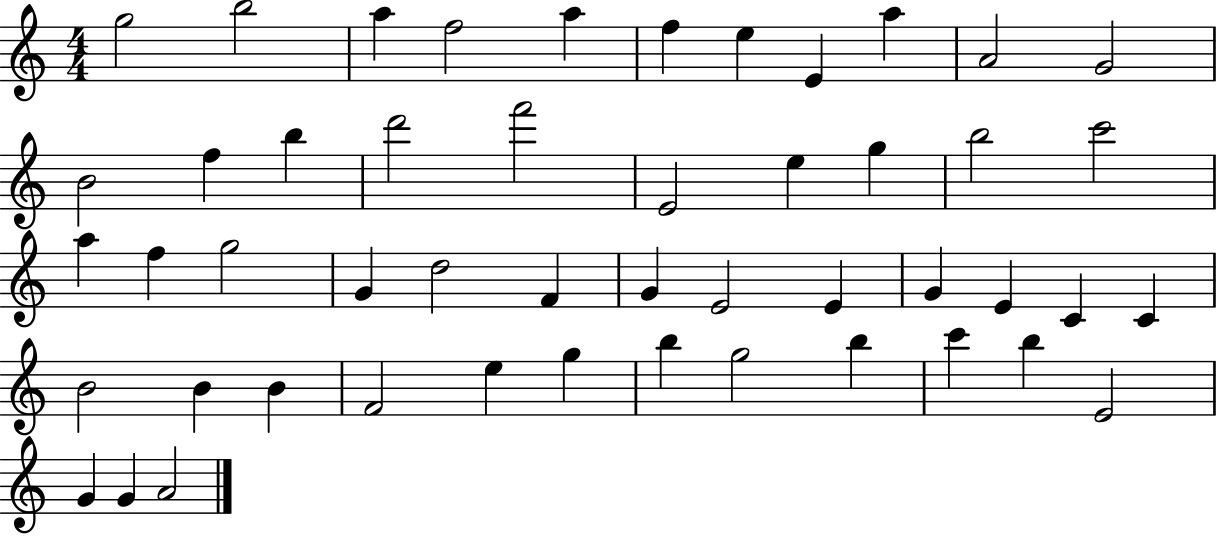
G5/h B5/h A5/q F5/h A5/q F5/q E5/q E4/q A5/q A4/h G4/h B4/h F5/q B5/q D6/h F6/h E4/h E5/q G5/q B5/h C6/h A5/q F5/q G5/h G4/q D5/h F4/q G4/q E4/h E4/q G4/q E4/q C4/q C4/q B4/h B4/q B4/q F4/h E5/q G5/q B5/q G5/h B5/q C6/q B5/q E4/h G4/q G4/q A4/h